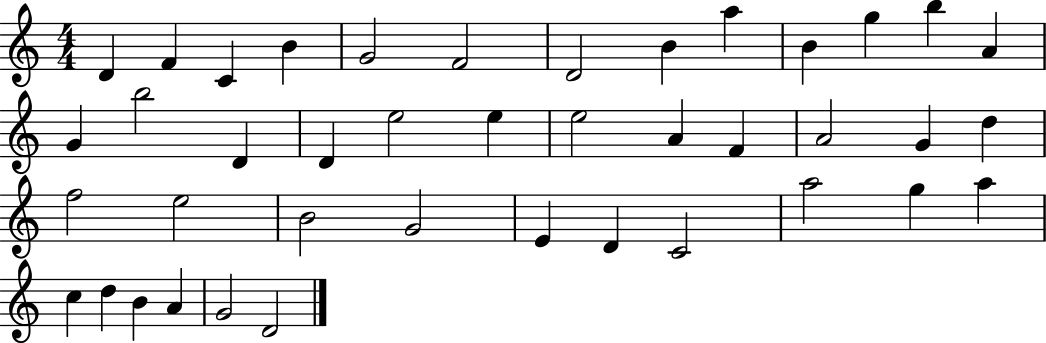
{
  \clef treble
  \numericTimeSignature
  \time 4/4
  \key c \major
  d'4 f'4 c'4 b'4 | g'2 f'2 | d'2 b'4 a''4 | b'4 g''4 b''4 a'4 | \break g'4 b''2 d'4 | d'4 e''2 e''4 | e''2 a'4 f'4 | a'2 g'4 d''4 | \break f''2 e''2 | b'2 g'2 | e'4 d'4 c'2 | a''2 g''4 a''4 | \break c''4 d''4 b'4 a'4 | g'2 d'2 | \bar "|."
}